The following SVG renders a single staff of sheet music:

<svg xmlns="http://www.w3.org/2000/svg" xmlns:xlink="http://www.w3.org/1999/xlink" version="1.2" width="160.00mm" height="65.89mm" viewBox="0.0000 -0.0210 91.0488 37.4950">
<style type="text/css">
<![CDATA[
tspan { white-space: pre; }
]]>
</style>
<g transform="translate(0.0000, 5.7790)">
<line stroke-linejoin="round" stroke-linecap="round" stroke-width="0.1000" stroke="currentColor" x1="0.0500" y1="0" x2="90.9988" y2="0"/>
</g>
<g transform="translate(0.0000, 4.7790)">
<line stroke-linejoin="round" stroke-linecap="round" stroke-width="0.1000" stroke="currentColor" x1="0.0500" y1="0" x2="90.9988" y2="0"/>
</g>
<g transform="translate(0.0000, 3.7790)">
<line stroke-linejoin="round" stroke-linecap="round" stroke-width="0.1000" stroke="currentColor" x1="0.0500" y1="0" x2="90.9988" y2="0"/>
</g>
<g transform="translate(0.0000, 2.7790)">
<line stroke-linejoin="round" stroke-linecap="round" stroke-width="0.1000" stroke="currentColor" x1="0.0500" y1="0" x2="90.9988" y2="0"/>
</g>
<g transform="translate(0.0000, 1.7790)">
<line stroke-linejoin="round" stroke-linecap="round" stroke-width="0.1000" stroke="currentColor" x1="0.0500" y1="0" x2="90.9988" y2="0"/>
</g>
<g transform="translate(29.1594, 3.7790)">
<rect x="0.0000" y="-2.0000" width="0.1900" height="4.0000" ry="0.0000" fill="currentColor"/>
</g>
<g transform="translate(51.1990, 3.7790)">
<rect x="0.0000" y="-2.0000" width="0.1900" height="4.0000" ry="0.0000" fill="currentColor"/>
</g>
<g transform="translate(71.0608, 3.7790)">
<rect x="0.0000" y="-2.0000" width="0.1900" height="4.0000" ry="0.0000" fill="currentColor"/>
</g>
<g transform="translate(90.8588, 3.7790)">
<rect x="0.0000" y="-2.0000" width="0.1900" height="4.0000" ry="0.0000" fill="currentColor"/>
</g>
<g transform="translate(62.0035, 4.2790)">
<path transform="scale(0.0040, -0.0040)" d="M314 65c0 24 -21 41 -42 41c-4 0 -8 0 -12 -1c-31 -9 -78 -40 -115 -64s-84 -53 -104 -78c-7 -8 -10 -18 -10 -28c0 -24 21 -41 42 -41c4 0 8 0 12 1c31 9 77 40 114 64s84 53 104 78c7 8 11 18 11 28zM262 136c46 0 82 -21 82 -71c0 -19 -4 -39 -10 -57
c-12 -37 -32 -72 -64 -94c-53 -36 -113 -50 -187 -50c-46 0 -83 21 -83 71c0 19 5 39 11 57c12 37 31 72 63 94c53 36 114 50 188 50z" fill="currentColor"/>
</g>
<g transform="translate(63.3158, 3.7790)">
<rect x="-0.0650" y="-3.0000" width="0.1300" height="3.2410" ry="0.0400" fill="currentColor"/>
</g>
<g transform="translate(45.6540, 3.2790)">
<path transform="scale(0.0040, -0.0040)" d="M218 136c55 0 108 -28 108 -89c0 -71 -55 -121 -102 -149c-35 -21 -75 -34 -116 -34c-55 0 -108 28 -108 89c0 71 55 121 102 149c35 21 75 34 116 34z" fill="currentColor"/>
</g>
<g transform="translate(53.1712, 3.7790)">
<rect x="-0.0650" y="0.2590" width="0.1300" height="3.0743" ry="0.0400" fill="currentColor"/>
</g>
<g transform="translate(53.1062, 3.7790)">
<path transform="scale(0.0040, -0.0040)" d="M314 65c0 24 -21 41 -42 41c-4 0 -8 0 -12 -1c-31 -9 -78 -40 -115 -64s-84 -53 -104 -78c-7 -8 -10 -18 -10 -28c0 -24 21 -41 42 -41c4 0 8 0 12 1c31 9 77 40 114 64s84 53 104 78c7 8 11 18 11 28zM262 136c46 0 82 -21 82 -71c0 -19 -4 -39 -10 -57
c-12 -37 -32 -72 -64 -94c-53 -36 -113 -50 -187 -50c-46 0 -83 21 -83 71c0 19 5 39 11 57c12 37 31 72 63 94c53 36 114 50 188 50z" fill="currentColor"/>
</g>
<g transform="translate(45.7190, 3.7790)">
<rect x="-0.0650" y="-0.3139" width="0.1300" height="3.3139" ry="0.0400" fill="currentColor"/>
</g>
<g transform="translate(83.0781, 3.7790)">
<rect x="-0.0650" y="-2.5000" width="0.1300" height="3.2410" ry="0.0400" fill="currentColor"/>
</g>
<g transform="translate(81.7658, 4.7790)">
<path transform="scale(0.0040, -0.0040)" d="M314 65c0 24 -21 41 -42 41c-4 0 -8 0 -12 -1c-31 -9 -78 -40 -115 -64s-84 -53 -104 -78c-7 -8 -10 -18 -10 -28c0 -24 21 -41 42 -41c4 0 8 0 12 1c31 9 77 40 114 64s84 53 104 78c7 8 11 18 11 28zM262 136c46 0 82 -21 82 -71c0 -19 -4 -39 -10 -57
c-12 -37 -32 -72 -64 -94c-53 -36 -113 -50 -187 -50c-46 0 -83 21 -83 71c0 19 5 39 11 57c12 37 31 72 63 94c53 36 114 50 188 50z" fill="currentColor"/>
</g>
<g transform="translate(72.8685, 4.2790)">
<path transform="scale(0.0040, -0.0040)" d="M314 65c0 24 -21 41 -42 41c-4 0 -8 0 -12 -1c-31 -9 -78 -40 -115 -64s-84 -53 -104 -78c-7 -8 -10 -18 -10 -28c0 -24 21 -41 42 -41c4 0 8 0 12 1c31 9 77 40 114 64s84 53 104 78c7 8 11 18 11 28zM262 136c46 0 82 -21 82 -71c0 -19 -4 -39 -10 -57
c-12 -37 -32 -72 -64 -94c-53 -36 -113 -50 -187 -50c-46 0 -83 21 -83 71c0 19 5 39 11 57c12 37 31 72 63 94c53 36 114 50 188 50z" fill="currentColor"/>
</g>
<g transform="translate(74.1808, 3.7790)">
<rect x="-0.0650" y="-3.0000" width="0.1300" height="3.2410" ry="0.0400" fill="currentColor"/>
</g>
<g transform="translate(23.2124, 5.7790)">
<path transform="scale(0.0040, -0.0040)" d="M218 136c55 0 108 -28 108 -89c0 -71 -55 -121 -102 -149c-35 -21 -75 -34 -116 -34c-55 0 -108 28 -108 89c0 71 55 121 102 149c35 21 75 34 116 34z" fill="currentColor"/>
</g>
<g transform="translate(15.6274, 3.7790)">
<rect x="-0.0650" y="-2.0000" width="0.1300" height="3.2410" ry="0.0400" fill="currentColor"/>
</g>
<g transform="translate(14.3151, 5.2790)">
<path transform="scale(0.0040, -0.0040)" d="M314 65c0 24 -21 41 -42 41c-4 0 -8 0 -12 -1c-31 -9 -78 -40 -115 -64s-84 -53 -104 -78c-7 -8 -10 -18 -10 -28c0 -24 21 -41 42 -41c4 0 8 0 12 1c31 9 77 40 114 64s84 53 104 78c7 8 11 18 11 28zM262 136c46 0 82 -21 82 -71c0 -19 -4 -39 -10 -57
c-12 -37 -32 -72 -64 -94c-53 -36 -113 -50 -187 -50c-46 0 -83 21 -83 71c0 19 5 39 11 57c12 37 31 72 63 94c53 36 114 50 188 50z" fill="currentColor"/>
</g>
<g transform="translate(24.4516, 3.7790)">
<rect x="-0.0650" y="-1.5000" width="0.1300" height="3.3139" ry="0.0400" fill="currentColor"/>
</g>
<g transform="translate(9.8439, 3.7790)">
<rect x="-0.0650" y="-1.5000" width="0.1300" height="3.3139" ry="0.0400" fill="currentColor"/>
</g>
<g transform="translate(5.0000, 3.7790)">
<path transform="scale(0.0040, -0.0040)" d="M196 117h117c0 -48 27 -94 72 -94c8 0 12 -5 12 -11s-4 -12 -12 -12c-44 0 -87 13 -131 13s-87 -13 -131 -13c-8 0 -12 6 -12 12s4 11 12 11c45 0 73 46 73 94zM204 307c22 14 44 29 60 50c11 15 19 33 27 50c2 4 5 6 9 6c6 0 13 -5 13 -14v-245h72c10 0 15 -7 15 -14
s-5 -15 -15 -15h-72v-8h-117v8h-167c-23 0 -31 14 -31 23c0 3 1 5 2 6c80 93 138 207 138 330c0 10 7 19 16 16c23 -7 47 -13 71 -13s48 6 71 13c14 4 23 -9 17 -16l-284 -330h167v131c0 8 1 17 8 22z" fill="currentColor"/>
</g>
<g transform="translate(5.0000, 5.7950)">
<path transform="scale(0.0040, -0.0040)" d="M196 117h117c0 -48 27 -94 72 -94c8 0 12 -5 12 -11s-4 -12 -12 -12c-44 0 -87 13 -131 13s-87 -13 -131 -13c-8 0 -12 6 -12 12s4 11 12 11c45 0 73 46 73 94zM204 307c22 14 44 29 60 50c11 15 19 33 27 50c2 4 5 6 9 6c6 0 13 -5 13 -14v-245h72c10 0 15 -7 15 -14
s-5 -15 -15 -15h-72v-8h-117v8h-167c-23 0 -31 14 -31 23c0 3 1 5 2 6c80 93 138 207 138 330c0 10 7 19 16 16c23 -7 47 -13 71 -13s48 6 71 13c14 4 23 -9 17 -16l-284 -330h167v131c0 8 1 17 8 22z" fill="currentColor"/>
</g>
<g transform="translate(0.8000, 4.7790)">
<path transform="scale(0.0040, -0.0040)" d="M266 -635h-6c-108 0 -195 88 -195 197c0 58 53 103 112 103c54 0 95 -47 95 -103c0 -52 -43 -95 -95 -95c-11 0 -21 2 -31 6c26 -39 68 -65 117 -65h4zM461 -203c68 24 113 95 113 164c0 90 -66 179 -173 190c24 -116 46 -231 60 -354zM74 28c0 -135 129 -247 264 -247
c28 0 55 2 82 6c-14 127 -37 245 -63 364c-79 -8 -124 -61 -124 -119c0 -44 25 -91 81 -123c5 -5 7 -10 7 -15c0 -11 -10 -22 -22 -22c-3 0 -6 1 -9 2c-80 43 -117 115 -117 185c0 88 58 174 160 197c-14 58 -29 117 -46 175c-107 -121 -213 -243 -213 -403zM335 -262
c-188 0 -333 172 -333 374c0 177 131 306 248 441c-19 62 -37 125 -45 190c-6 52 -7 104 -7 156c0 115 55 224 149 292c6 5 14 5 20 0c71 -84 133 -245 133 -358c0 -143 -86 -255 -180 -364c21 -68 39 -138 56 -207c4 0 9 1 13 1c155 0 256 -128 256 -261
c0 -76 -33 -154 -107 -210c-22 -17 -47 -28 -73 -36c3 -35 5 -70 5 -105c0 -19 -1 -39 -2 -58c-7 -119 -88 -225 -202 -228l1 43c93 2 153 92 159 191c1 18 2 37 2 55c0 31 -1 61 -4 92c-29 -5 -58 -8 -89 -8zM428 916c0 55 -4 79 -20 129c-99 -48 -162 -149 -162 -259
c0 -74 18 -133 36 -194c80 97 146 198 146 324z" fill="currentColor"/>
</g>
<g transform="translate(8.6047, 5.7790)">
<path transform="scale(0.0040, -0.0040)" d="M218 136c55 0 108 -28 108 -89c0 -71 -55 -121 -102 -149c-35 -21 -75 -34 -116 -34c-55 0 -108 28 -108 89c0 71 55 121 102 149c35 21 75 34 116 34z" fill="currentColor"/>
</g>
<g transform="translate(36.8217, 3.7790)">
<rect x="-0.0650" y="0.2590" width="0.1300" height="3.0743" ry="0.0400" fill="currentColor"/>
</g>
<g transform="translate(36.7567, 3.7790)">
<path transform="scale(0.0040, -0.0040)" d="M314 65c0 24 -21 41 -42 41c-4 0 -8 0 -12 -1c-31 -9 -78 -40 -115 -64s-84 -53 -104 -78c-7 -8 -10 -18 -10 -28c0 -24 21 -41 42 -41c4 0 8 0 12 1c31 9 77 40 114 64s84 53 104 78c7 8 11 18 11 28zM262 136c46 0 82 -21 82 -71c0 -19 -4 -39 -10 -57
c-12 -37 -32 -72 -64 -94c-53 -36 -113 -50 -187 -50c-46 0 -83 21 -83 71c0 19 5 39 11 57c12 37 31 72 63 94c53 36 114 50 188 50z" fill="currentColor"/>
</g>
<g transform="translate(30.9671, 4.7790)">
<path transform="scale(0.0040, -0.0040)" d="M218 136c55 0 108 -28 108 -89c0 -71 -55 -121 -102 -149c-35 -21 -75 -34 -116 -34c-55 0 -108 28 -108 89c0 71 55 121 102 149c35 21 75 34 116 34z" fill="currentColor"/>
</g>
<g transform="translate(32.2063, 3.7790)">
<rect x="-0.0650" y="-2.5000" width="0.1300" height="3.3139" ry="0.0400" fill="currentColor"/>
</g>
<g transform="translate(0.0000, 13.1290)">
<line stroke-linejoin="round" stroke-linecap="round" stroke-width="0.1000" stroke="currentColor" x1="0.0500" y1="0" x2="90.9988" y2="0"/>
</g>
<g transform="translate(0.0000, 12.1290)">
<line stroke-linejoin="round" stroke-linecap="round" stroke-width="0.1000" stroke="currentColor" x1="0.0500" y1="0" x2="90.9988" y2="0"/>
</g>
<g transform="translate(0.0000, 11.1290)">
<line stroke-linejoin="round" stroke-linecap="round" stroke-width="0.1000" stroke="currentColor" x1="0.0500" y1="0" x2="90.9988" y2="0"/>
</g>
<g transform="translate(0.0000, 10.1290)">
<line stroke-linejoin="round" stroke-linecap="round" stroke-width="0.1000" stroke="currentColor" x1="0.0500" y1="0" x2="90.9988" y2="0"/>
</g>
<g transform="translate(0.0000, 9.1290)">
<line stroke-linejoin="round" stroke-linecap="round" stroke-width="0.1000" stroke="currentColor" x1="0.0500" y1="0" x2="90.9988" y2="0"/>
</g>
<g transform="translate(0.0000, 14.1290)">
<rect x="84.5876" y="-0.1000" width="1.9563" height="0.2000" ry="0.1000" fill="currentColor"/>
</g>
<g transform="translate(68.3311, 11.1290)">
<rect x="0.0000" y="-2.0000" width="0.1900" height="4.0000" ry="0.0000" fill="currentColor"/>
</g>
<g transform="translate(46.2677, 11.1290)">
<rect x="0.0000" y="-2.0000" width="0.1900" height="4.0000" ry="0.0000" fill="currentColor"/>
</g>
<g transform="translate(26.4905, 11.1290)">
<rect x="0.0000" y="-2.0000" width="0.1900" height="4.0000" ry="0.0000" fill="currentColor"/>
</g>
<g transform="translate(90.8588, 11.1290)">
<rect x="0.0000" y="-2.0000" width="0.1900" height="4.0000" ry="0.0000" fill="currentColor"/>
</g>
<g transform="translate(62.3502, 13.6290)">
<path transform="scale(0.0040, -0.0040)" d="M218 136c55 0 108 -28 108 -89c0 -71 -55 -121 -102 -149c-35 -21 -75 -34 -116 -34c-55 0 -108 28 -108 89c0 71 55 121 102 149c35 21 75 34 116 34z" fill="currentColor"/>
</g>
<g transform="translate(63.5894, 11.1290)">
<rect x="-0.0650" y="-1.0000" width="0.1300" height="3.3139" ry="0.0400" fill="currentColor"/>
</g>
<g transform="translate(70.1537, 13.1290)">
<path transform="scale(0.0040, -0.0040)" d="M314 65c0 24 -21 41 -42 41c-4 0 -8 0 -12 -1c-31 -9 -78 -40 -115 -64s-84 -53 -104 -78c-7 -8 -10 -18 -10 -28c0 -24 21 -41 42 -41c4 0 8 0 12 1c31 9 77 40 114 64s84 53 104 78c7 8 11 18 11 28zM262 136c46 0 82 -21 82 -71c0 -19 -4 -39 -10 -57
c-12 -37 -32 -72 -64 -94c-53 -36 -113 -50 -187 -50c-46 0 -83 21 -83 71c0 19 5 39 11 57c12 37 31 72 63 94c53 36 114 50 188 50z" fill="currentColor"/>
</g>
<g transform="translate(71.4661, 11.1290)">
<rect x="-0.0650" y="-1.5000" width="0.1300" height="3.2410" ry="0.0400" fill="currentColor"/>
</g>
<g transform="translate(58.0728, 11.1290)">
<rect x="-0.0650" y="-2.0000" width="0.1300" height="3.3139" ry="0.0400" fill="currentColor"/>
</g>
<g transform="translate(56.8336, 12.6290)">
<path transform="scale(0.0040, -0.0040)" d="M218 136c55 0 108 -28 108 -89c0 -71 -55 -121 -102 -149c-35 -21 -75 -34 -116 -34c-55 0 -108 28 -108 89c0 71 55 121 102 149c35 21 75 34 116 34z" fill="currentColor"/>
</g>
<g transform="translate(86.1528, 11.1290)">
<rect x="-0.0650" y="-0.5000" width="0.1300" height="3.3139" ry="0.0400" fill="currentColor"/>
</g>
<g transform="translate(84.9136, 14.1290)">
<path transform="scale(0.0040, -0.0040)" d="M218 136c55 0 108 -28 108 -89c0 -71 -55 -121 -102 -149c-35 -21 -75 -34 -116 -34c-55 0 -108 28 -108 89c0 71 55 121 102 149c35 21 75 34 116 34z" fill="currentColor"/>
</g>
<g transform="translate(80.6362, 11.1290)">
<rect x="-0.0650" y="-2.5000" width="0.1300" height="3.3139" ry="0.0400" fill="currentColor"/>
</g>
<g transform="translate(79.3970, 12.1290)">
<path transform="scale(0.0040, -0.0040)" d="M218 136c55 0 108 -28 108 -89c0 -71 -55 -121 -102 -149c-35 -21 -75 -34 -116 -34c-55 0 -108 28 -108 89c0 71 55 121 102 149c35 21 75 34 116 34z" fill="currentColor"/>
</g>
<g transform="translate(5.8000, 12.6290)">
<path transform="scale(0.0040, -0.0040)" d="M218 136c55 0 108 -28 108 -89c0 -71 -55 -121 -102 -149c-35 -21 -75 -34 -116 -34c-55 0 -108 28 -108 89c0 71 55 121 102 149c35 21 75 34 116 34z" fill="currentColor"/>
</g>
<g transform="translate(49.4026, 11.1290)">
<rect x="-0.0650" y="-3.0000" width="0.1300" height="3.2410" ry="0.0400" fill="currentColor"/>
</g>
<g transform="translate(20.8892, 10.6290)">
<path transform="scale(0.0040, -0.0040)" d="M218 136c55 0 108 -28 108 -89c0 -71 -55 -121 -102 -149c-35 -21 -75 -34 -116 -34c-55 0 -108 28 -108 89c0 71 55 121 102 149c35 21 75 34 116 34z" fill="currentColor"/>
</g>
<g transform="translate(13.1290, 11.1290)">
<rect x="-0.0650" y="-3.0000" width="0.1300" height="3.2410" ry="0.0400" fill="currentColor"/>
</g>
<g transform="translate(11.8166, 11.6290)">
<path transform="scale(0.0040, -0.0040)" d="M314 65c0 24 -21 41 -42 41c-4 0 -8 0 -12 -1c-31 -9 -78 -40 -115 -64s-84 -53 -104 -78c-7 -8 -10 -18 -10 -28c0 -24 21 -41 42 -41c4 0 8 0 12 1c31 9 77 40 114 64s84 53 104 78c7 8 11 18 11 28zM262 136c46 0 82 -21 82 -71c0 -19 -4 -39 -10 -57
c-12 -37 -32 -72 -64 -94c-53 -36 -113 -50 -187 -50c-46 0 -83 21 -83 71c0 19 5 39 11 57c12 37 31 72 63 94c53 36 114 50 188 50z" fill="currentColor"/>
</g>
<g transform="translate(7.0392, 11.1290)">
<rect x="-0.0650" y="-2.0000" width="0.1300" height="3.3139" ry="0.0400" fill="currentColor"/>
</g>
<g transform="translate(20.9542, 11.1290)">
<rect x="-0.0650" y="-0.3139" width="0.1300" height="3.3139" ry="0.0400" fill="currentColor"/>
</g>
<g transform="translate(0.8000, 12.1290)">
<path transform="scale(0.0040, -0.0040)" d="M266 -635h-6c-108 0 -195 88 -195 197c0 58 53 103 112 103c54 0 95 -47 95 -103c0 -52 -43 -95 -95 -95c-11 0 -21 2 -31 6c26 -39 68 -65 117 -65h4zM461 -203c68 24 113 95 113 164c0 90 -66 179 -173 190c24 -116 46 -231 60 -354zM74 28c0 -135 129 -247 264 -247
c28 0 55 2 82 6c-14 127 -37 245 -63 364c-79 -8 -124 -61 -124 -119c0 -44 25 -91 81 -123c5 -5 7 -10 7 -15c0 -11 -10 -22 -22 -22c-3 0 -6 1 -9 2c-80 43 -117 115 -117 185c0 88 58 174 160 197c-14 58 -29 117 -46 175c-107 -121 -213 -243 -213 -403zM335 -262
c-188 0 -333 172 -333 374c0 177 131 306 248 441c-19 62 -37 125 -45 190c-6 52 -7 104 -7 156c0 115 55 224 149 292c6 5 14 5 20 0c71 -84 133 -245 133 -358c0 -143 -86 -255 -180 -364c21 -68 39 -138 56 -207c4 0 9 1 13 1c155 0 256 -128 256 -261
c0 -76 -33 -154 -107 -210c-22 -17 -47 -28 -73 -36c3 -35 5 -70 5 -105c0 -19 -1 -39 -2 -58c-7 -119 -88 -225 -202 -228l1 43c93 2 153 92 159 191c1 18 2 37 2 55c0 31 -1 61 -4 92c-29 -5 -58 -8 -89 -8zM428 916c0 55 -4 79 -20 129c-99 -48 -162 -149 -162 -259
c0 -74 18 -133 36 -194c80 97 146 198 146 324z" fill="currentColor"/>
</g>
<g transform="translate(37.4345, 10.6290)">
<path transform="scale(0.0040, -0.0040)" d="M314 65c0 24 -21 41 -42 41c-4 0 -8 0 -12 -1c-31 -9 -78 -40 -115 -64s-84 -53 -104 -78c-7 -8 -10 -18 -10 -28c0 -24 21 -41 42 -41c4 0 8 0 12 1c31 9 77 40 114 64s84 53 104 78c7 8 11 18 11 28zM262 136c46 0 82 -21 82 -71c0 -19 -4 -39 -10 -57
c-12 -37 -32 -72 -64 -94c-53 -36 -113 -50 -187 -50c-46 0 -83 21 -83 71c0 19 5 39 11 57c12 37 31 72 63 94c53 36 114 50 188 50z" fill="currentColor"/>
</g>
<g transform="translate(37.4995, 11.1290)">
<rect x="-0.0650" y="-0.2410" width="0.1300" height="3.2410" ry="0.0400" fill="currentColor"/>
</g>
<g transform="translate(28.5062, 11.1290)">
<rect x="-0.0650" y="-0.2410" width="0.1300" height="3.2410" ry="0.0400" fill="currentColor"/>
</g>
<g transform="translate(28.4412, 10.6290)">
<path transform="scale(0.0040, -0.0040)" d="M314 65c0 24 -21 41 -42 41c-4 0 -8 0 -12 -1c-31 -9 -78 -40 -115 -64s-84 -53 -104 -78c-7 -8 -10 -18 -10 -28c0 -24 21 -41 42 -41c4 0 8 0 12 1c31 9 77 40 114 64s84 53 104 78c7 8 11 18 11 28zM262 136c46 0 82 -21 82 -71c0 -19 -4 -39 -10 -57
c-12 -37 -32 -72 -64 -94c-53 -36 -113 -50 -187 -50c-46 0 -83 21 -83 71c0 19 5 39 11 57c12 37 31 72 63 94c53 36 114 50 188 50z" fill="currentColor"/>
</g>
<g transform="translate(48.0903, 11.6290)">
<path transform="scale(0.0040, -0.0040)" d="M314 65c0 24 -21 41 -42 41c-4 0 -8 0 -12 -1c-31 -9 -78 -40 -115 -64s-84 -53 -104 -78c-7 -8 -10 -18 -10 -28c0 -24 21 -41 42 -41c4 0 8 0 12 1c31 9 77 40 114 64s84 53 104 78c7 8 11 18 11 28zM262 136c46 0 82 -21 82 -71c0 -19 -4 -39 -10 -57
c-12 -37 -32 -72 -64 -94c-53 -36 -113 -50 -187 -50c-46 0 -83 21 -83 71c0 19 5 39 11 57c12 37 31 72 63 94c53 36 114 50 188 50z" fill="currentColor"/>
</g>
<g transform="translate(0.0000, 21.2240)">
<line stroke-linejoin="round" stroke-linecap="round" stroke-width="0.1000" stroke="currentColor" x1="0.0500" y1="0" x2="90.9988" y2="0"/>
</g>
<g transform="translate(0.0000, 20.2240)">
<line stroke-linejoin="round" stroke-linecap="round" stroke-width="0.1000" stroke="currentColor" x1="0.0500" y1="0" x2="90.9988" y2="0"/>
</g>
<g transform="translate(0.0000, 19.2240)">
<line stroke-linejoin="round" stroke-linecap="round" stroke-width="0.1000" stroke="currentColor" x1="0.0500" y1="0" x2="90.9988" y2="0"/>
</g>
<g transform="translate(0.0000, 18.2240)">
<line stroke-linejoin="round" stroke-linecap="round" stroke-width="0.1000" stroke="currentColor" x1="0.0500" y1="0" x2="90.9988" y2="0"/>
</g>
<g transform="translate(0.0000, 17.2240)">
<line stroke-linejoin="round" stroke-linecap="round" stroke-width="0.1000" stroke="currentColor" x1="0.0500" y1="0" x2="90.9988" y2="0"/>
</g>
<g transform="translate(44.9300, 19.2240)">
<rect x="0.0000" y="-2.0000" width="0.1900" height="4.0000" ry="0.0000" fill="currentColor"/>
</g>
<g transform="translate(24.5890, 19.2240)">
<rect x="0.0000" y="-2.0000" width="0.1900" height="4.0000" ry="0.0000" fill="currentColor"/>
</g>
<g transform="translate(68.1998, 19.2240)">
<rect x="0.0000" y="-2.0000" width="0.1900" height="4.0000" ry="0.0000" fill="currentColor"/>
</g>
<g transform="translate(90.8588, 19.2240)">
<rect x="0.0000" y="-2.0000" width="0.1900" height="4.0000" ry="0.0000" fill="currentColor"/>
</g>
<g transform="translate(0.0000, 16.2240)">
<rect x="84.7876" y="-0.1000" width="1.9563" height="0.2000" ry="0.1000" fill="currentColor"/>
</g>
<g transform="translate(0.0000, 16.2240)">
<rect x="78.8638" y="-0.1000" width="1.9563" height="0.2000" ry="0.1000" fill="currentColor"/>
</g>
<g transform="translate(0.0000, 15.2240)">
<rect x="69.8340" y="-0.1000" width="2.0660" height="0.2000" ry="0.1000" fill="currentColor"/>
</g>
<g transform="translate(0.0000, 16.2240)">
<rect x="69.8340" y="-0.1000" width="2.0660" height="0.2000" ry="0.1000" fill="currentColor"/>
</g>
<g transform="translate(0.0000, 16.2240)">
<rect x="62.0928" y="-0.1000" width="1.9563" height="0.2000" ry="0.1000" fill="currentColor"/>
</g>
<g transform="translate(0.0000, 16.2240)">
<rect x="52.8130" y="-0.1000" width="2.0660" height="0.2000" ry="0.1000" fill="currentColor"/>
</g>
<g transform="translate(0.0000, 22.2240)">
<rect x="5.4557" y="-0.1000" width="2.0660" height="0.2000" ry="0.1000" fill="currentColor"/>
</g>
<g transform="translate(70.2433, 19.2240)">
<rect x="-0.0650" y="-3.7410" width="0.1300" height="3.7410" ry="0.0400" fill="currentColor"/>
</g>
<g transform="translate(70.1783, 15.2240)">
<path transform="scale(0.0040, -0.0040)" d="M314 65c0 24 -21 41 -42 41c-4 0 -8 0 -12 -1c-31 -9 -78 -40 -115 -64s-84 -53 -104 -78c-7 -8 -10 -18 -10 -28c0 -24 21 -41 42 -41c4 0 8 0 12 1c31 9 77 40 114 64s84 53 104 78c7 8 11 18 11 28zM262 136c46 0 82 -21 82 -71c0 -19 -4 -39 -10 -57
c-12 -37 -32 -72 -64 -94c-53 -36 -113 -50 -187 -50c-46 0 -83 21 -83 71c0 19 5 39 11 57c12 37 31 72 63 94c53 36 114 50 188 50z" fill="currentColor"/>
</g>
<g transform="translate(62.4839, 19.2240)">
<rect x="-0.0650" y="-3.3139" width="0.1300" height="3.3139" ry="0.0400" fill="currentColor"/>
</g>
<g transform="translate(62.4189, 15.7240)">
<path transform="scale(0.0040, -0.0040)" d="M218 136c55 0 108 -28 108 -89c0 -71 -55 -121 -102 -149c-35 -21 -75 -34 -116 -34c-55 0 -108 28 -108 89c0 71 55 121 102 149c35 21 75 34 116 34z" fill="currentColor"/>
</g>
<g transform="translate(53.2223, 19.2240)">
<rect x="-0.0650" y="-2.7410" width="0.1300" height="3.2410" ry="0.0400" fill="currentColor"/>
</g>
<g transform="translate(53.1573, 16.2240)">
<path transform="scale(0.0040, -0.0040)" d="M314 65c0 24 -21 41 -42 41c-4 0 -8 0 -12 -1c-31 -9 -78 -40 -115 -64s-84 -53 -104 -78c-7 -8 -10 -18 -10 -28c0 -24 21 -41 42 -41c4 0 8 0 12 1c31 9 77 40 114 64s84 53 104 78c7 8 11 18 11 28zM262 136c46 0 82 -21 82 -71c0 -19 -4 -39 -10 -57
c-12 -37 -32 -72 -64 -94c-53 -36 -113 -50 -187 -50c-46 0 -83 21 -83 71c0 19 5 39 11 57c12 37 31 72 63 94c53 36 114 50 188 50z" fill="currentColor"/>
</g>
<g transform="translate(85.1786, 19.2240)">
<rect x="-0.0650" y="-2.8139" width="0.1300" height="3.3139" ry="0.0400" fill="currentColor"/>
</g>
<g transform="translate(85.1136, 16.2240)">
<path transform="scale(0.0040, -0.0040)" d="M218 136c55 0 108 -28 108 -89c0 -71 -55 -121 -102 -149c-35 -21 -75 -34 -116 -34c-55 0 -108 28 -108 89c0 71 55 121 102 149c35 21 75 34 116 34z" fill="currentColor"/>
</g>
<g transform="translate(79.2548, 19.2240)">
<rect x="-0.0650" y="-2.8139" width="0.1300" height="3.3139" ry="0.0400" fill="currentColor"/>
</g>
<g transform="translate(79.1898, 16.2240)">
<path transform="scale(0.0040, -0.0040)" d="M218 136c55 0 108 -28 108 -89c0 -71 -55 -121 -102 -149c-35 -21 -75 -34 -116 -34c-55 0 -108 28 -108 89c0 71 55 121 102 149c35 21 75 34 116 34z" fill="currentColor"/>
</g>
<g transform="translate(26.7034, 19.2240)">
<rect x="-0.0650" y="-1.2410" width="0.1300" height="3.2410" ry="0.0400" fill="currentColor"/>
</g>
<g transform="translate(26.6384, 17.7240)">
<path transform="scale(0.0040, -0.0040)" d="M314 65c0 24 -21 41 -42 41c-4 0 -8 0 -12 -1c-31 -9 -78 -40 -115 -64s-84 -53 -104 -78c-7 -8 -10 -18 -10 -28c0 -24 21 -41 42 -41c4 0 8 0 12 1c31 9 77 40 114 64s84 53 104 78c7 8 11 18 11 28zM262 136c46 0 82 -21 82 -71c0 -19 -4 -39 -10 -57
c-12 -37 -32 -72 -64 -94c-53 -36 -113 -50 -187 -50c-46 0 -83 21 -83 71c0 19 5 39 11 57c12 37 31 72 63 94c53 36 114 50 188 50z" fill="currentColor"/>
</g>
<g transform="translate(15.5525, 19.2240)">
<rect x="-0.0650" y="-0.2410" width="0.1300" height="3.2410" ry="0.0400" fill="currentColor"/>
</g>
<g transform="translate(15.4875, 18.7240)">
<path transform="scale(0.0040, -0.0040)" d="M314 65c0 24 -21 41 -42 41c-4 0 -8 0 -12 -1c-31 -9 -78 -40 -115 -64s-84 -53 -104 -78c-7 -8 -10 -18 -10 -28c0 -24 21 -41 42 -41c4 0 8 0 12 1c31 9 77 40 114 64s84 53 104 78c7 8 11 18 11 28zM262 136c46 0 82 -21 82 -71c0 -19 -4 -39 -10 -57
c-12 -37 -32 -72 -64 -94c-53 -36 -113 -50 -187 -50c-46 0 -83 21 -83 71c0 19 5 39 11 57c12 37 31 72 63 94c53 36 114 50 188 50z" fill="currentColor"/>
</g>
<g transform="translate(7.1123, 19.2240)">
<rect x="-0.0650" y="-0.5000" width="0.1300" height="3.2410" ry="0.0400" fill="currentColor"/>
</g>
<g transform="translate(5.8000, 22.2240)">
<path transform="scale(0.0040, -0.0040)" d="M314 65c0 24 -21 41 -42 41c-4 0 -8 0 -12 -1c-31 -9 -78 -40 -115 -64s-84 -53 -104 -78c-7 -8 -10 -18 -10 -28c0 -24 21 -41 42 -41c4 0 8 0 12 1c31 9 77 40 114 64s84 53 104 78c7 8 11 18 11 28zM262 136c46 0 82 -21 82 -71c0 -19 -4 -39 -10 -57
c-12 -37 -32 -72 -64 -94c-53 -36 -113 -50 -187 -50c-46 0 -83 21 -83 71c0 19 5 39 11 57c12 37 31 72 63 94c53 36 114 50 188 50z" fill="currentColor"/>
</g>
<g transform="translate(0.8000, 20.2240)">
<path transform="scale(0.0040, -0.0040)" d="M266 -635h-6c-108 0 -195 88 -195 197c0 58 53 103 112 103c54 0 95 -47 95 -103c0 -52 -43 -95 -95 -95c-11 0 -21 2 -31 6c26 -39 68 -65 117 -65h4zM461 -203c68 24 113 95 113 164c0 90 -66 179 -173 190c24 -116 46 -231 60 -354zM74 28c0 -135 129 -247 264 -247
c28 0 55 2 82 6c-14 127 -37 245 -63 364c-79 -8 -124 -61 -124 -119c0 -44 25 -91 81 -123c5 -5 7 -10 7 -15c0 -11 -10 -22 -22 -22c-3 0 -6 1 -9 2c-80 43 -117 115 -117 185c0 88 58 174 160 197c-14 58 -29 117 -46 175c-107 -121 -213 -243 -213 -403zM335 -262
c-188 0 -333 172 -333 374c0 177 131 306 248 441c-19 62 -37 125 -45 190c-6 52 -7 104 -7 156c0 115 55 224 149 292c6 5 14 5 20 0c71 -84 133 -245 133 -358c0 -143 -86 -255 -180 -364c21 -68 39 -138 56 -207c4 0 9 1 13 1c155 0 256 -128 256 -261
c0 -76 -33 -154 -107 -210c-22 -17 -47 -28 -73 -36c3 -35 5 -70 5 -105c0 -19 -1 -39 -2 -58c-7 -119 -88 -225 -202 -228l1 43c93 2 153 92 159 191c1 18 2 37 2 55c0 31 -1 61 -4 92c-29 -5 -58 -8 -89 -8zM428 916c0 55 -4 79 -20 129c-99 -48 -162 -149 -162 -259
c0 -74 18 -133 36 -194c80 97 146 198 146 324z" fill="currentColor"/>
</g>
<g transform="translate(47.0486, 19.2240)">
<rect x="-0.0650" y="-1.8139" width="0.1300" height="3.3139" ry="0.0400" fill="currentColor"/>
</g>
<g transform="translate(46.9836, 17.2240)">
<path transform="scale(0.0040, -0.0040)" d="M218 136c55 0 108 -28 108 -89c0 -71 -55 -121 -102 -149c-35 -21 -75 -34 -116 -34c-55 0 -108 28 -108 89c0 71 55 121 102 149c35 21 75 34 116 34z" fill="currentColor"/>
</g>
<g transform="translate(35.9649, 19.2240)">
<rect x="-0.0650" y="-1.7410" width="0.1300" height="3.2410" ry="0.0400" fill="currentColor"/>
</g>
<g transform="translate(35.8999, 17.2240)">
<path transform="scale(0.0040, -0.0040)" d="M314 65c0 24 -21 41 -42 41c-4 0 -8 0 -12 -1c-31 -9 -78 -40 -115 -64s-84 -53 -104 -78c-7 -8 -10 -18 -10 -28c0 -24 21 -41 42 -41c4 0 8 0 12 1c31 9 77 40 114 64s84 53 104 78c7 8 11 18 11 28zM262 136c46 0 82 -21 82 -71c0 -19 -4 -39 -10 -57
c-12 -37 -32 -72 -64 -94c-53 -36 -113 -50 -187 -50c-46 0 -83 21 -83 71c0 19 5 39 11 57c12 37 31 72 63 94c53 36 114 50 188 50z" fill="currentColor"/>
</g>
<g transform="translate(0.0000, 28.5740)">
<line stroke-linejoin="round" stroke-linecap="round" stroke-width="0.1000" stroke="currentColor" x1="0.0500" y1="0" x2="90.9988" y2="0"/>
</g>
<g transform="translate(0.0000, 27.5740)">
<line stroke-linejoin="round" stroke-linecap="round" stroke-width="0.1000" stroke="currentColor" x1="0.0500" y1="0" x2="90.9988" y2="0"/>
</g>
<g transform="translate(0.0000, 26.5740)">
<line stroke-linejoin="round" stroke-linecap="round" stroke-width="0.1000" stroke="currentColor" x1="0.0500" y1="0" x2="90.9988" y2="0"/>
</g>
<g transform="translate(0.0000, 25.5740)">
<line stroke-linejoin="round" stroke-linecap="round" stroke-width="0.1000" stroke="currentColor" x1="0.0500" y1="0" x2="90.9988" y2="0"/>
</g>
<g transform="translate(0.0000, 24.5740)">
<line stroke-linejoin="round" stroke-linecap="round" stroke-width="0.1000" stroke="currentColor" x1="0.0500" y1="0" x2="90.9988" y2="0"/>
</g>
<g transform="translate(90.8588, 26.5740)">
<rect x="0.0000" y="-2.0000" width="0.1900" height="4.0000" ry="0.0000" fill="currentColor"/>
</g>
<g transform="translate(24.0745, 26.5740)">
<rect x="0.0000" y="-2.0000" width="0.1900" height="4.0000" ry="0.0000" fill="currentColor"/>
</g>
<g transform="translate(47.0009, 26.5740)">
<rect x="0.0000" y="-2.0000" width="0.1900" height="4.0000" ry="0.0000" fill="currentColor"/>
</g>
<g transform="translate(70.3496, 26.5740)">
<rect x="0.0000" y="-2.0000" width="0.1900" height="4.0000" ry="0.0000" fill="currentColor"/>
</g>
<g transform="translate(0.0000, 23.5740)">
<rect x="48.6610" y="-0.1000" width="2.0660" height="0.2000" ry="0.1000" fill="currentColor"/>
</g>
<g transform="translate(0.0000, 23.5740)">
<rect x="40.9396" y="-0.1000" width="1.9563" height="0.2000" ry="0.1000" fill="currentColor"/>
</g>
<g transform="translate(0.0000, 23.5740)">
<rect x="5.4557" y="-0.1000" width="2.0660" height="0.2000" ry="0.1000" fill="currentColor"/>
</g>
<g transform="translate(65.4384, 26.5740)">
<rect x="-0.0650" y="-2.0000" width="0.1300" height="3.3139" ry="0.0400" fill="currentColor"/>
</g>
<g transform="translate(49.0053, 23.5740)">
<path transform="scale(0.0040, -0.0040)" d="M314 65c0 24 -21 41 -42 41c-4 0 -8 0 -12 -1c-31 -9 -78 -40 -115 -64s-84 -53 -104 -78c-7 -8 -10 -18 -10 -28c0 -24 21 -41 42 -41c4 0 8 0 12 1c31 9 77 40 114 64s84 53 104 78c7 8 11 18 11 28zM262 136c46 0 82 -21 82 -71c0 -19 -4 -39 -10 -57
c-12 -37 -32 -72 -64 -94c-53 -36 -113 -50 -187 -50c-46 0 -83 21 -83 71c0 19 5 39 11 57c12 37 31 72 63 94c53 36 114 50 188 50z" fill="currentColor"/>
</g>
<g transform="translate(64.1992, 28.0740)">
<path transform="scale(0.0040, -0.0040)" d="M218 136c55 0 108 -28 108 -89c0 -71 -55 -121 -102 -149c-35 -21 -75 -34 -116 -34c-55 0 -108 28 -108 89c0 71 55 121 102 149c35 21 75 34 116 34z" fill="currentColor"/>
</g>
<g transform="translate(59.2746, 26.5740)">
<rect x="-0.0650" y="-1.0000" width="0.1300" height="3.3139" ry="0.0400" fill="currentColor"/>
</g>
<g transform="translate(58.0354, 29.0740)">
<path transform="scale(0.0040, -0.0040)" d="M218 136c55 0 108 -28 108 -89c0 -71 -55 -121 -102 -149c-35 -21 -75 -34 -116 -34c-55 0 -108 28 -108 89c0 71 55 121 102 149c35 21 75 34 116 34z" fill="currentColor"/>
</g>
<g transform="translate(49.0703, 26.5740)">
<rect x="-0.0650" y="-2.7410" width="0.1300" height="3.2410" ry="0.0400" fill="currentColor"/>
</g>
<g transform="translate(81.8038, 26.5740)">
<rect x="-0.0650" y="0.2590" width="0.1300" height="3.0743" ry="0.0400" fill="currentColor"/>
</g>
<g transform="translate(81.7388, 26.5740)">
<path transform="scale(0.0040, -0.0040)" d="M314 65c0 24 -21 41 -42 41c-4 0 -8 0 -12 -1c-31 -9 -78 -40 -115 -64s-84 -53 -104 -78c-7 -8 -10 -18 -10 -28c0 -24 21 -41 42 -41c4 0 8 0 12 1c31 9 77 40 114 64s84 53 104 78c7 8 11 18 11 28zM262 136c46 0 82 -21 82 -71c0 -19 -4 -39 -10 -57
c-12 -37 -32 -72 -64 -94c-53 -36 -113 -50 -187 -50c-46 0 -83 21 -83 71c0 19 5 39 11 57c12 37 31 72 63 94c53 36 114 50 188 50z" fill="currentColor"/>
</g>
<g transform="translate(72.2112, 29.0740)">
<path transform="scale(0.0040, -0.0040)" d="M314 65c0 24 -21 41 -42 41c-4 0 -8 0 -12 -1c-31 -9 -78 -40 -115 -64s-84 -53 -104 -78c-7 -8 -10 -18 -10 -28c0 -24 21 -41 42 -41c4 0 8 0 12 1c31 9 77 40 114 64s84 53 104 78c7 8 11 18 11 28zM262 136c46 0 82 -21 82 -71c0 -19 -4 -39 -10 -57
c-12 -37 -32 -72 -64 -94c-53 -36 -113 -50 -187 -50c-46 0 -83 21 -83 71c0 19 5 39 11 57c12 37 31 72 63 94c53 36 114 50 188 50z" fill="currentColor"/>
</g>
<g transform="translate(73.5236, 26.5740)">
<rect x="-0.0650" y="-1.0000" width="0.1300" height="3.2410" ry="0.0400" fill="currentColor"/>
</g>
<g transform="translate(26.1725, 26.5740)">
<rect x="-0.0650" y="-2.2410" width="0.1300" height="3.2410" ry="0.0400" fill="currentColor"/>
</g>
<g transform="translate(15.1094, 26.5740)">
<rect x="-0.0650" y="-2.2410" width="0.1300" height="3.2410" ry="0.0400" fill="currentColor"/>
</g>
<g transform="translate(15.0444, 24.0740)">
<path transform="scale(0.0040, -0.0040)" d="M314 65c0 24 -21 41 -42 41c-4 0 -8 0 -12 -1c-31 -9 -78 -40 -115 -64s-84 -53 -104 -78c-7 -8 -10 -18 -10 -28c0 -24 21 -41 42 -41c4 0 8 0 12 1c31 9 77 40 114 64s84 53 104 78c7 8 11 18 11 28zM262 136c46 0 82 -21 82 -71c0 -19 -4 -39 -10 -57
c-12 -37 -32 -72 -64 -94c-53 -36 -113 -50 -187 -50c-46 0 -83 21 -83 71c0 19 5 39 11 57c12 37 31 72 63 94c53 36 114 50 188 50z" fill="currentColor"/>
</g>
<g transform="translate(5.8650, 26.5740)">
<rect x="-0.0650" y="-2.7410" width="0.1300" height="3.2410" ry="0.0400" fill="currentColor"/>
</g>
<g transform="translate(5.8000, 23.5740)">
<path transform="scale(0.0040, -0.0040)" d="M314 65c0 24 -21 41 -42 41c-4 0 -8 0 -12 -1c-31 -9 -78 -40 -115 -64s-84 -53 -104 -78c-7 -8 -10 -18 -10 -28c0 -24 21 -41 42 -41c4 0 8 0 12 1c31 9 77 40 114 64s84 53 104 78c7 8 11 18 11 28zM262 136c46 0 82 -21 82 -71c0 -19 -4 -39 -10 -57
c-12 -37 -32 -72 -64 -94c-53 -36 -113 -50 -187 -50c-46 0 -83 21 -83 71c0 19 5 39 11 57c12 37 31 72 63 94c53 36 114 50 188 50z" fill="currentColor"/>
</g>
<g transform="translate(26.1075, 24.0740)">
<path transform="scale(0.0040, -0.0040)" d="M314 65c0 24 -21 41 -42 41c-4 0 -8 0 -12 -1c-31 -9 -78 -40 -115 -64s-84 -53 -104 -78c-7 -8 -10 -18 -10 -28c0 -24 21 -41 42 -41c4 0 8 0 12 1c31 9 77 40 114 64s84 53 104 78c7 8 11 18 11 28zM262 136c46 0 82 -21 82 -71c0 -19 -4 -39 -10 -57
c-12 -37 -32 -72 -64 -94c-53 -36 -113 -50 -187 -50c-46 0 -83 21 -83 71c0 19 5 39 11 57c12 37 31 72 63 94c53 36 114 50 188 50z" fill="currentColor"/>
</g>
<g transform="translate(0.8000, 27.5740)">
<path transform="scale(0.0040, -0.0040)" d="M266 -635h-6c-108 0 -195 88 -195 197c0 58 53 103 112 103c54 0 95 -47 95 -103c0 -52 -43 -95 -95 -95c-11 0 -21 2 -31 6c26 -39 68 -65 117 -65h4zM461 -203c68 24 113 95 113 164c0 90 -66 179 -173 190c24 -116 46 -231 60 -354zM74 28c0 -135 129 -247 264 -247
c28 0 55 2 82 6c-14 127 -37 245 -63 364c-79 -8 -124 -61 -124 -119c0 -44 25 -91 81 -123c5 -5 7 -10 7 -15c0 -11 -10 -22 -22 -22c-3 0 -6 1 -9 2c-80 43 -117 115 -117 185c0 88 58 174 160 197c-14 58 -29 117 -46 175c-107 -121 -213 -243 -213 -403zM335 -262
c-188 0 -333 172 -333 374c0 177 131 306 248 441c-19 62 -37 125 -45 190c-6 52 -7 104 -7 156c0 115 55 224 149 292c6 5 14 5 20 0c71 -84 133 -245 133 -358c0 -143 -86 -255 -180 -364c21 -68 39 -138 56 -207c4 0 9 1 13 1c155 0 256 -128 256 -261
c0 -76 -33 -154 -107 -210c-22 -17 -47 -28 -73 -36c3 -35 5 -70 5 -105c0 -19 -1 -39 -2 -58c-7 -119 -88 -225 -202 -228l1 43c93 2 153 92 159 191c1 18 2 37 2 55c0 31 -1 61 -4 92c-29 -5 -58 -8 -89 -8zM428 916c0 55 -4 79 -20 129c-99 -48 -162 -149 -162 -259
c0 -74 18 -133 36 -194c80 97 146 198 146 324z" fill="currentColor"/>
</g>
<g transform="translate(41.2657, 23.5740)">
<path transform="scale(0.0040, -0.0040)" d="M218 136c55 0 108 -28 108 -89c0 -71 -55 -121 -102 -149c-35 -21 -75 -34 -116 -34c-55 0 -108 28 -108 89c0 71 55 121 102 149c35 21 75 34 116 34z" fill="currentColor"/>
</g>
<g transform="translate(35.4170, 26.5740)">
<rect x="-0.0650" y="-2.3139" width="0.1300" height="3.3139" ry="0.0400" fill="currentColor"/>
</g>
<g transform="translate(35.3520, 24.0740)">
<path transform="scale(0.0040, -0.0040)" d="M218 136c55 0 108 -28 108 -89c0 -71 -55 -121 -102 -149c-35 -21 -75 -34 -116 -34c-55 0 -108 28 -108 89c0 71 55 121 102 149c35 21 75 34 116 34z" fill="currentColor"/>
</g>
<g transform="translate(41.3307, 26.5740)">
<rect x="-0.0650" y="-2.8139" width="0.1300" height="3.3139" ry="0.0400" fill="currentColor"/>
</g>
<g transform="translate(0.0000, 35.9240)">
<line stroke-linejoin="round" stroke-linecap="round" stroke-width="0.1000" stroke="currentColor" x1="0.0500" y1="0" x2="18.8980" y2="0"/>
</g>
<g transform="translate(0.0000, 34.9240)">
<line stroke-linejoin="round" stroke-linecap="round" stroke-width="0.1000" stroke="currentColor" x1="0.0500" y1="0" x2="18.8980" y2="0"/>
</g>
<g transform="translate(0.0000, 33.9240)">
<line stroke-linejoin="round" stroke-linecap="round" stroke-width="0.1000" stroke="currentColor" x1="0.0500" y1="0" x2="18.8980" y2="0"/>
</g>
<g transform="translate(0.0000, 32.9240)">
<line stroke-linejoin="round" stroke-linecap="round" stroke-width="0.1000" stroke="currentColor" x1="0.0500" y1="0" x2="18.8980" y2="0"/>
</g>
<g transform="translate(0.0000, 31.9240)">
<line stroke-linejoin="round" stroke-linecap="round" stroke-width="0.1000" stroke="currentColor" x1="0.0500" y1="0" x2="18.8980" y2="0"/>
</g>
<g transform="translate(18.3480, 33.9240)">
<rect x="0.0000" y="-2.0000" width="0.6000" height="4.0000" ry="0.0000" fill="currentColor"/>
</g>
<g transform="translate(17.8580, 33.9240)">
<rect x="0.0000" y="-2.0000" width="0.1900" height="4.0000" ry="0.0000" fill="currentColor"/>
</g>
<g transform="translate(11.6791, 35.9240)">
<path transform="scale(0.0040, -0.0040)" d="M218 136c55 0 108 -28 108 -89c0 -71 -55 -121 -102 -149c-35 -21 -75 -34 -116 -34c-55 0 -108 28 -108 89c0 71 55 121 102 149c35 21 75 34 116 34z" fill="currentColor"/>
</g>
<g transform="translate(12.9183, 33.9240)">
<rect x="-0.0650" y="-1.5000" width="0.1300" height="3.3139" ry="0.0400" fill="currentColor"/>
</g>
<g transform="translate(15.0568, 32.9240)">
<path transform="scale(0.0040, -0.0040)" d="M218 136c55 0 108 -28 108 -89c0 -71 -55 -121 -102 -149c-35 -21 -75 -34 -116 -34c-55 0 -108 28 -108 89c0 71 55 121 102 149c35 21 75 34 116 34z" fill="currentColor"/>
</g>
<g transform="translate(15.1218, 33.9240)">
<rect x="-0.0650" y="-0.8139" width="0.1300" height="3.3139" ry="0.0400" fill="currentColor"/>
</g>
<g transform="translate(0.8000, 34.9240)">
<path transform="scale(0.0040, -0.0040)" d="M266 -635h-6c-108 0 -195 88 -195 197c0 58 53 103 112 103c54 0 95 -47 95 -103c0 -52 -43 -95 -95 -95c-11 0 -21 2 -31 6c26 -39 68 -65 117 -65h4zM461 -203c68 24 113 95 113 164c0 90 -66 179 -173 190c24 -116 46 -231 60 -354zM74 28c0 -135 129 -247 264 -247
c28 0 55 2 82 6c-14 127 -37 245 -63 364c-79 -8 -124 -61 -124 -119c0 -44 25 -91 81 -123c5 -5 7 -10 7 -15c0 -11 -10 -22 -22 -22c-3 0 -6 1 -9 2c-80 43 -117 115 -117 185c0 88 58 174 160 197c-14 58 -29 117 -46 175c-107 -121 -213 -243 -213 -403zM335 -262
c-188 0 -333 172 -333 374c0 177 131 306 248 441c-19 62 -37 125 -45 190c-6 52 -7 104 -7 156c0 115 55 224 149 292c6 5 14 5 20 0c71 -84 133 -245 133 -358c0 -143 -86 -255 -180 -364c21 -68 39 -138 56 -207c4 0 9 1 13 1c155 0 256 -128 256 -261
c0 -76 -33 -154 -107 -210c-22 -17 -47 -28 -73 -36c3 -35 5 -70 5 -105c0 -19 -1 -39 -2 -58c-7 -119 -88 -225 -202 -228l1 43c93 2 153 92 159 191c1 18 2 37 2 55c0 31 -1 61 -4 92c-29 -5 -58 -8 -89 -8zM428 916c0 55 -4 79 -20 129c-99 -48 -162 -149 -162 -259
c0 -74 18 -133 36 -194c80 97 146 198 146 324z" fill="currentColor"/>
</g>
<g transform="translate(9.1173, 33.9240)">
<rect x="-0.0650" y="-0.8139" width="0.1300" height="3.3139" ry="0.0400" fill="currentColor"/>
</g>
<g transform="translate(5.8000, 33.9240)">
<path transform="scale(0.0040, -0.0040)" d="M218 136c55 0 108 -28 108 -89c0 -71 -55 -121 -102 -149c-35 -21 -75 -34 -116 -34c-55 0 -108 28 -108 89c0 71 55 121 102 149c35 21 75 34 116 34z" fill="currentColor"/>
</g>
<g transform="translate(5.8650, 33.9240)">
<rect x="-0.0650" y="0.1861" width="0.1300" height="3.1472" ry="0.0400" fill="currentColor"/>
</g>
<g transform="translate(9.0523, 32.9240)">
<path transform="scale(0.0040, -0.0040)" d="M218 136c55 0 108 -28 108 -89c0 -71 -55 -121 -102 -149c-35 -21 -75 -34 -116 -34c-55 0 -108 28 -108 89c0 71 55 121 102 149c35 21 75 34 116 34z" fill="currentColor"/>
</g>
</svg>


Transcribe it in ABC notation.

X:1
T:
M:4/4
L:1/8
K:C
E2 F4 E2 | G2 B4 c2 | B4 A4 | A4 G4 |
F2 A4 c2 | c4 c4 | A4 F2 D2 | E4 G2 C2 |
C4 c4 | e4 f4 | f2 a4 b2 | c'4 a2 a2 |
a4 g4 | g4 g2 a2 | a4 D2 F2 | D4 B4 |
B2 d2 E2 d2 |]